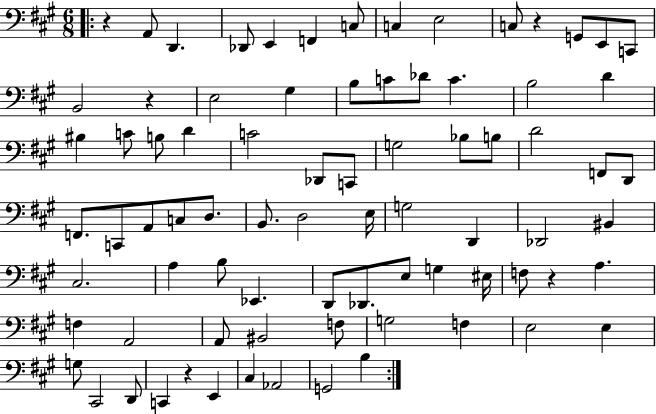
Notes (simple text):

R/q A2/e D2/q. Db2/e E2/q F2/q C3/e C3/q E3/h C3/e R/q G2/e E2/e C2/e B2/h R/q E3/h G#3/q B3/e C4/e Db4/e C4/q. B3/h D4/q B#3/q C4/e B3/e D4/q C4/h Db2/e C2/e G3/h Bb3/e B3/e D4/h F2/e D2/e F2/e. C2/e A2/e C3/e D3/e. B2/e. D3/h E3/s G3/h D2/q Db2/h B#2/q C#3/h. A3/q B3/e Eb2/q. D2/e Db2/e. E3/e G3/q E#3/s F3/e R/q A3/q. F3/q A2/h A2/e B#2/h F3/e G3/h F3/q E3/h E3/q G3/e C#2/h D2/e C2/q R/q E2/q C#3/q Ab2/h G2/h B3/q